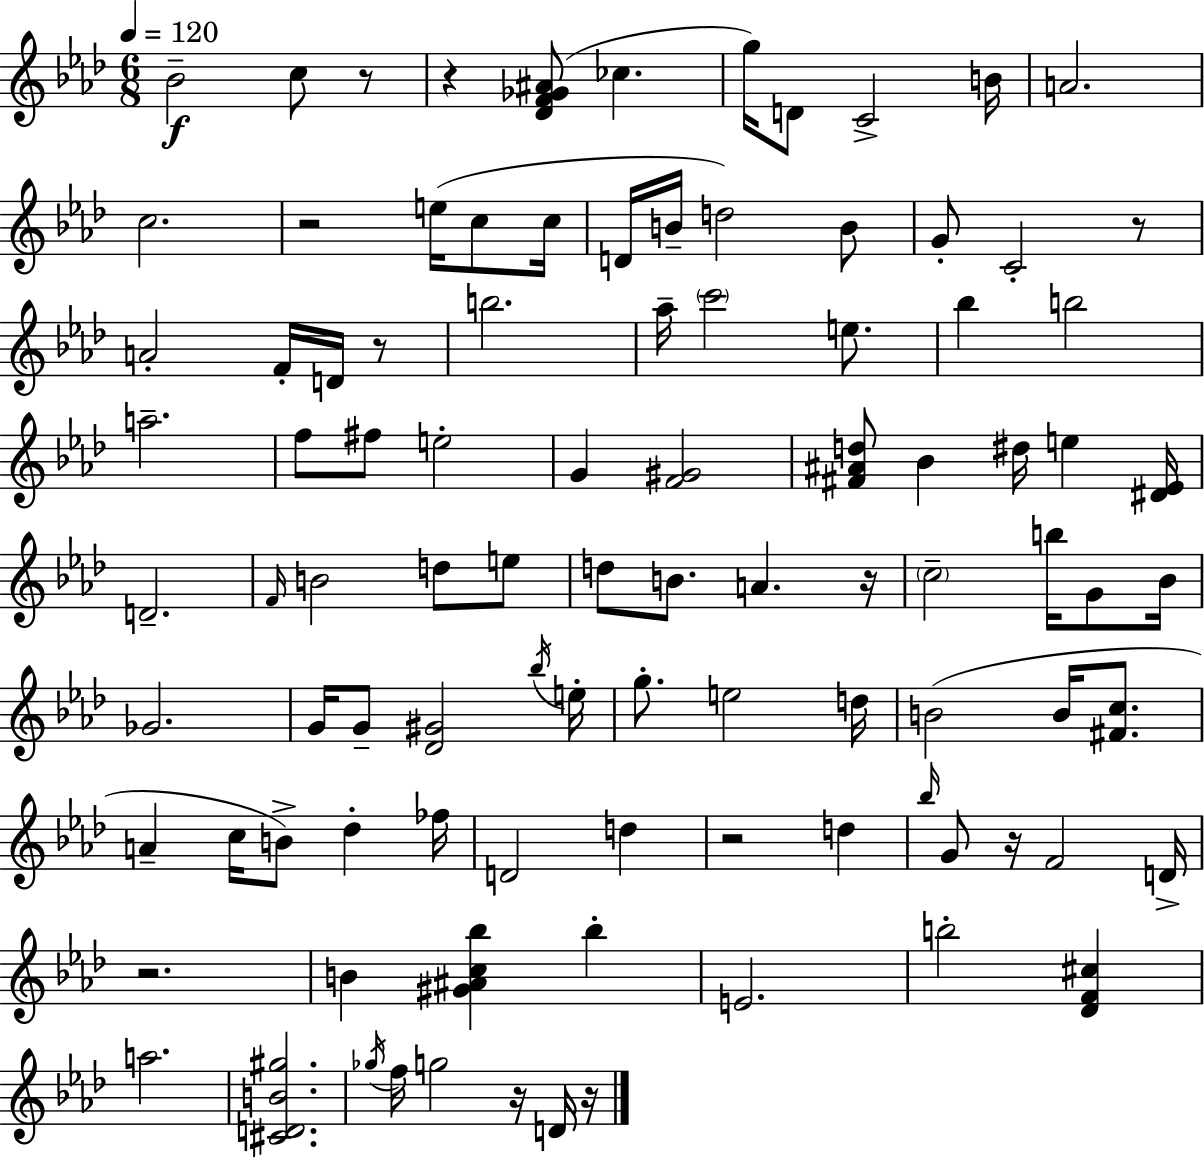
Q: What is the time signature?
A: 6/8